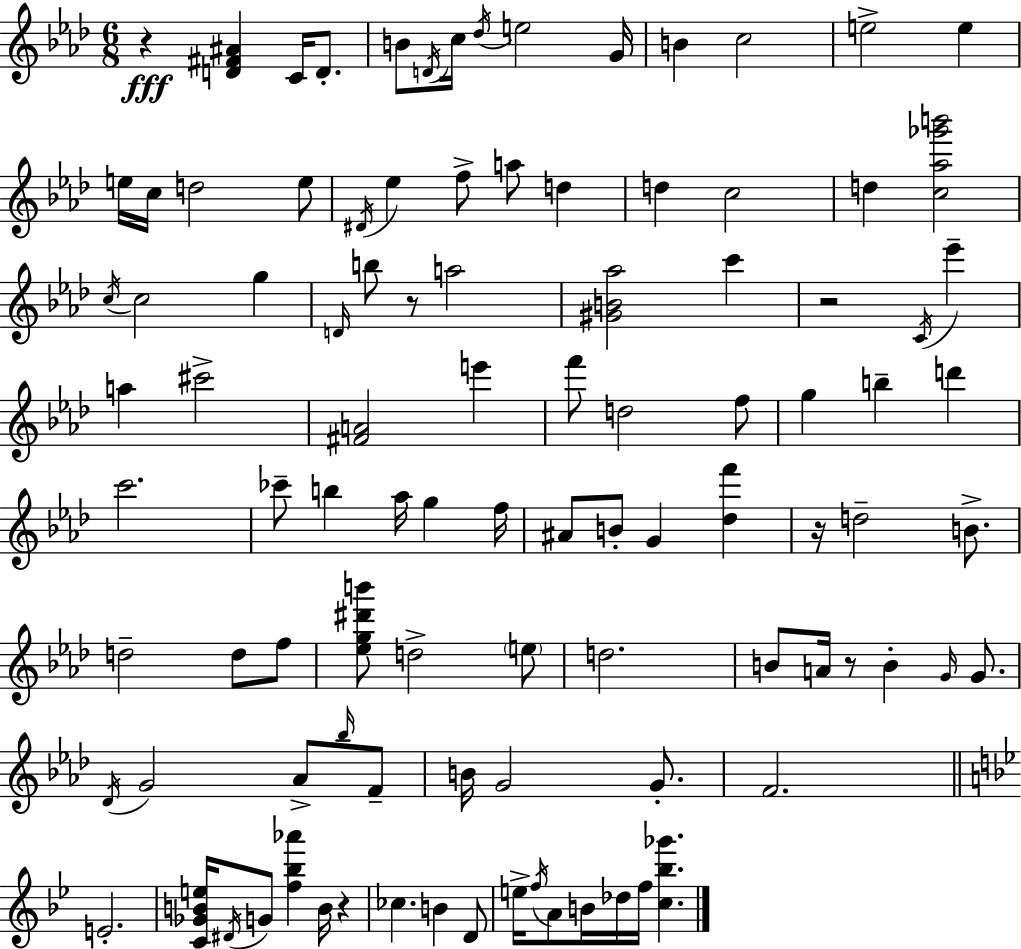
{
  \clef treble
  \numericTimeSignature
  \time 6/8
  \key aes \major
  r4\fff <d' fis' ais'>4 c'16 d'8.-. | b'8 \acciaccatura { d'16 } c''16 \acciaccatura { des''16 } e''2 g'16 | b'4 c''2 | e''2-> e''4 | \break e''16 c''16 d''2 e''8 | \acciaccatura { dis'16 } ees''4 f''8-> a''8 d''4 | d''4 c''2 | d''4 <c'' aes'' ges''' b'''>2 | \break \acciaccatura { c''16 } c''2 g''4 | \grace { d'16 } b''8 r8 a''2 | <gis' b' aes''>2 c'''4 | r2 \acciaccatura { c'16 } ees'''4-- | \break a''4 cis'''2-> | <fis' a'>2 e'''4 | f'''8 d''2 f''8 | g''4 b''4-- d'''4 | \break c'''2. | ces'''8-- b''4 aes''16 g''4 f''16 | ais'8 b'8-. g'4 <des'' f'''>4 | r16 d''2-- b'8.-> | \break d''2-- d''8 f''8 | <ees'' g'' dis''' b'''>8 d''2-> \parenthesize e''8 | d''2. | b'8 a'16 r8 b'4-. \grace { g'16 } g'8. | \break \acciaccatura { des'16 } g'2 aes'8-> \grace { bes''16 } f'8-- | b'16 g'2 g'8.-. | f'2. | \bar "||" \break \key bes \major e'2.-. | <c' ges' b' e''>16 \acciaccatura { dis'16 } g'8 <f'' bes'' aes'''>4 b'16 r4 | ces''4. b'4 d'8 | e''16-> \acciaccatura { f''16 } a'8 b'16 des''16 f''16 <c'' bes'' ges'''>4. | \break \bar "|."
}